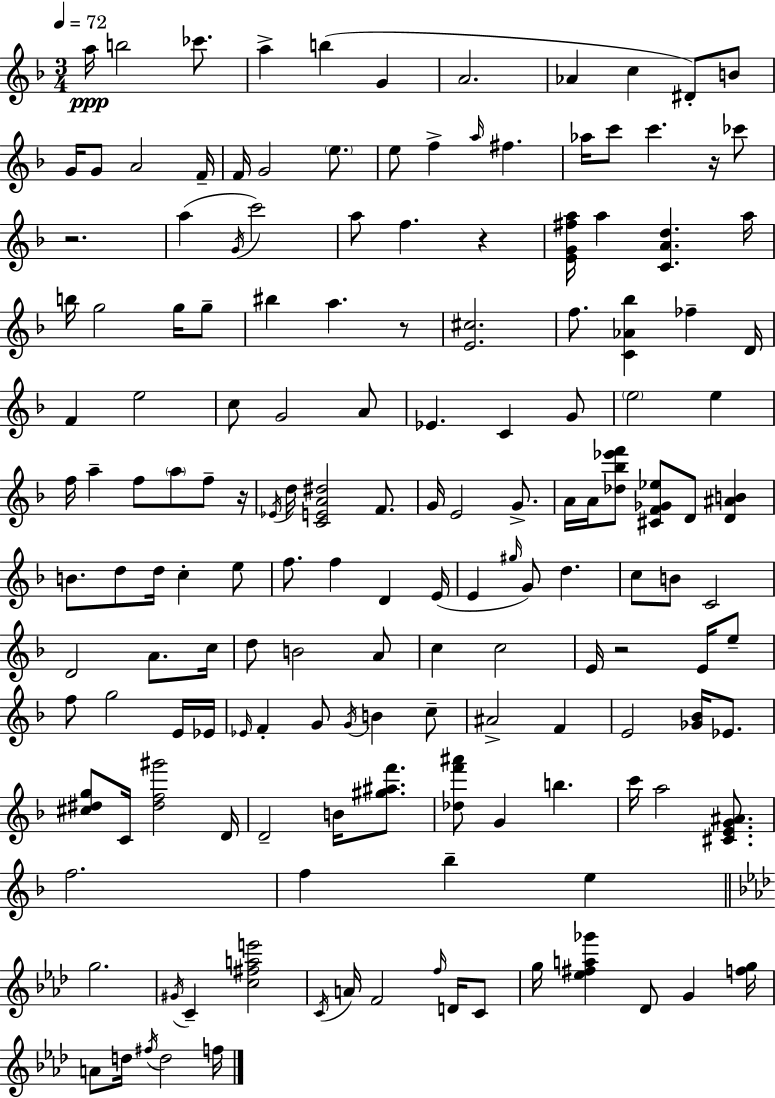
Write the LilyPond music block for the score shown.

{
  \clef treble
  \numericTimeSignature
  \time 3/4
  \key f \major
  \tempo 4 = 72
  a''16\ppp b''2 ces'''8. | a''4-> b''4( g'4 | a'2. | aes'4 c''4 dis'8-.) b'8 | \break g'16 g'8 a'2 f'16-- | f'16 g'2 \parenthesize e''8. | e''8 f''4-> \grace { a''16 } fis''4. | aes''16 c'''8 c'''4. r16 ces'''8 | \break r2. | a''4( \acciaccatura { g'16 } c'''2) | a''8 f''4. r4 | <e' g' fis'' a''>16 a''4 <c' a' d''>4. a''16 | \break b''16 g''2 g''16 g''8-- | bis''4 a''4. r8 | <e' cis''>2. | f''8. <c' aes' bes''>4 fes''4-- d'16 | \break f'4 e''2 | c''8 g'2 a'8 | ees'4. c'4 g'8 | \parenthesize e''2 e''4 | \break f''16 a''4-- f''8 \parenthesize a''8 f''8-- r16 | \acciaccatura { ees'16 } d''16 <c' e' a' dis''>2 f'8. | g'16 e'2 g'8.-> | a'16 a'16 <des'' bes'' ees''' f'''>8 <cis' f' ges' ees''>8 d'8 <d' ais' b'>4 | \break b'8. d''8 d''16 c''4-. e''8 | f''8. f''4 d'4 e'16( | e'4 \grace { gis''16 }) g'8 d''4. | c''8 b'8 c'2 | \break d'2 a'8. c''16 | d''8 b'2 a'8 | c''4 c''2 | e'16 r2 e'16 e''8-- | \break f''8 g''2 e'16 ees'16 | \grace { ees'16 } f'4-. g'8 \acciaccatura { g'16 } b'4 c''8-- | ais'2-> f'4 | e'2 <ges' bes'>16 ees'8. | \break <cis'' dis'' g''>8 c'16 <dis'' f'' gis'''>2 d'16 | d'2-- b'16 <gis'' ais'' f'''>8. | <des'' f''' ais'''>8 g'4 b''4. | c'''16 a''2 <cis' e' g' ais'>8. | \break f''2. | f''4 bes''4-- e''4 | \bar "||" \break \key f \minor g''2. | \acciaccatura { gis'16 } c'4-- <c'' fis'' a'' e'''>2 | \acciaccatura { c'16 } a'16 f'2 \grace { f''16 } d'16 c'8 | g''16 <ees'' fis'' a'' ges'''>4 des'8 g'4 <f'' g''>16 | \break a'8 d''16 \acciaccatura { fis''16 } d''2 f''16 | \bar "|."
}